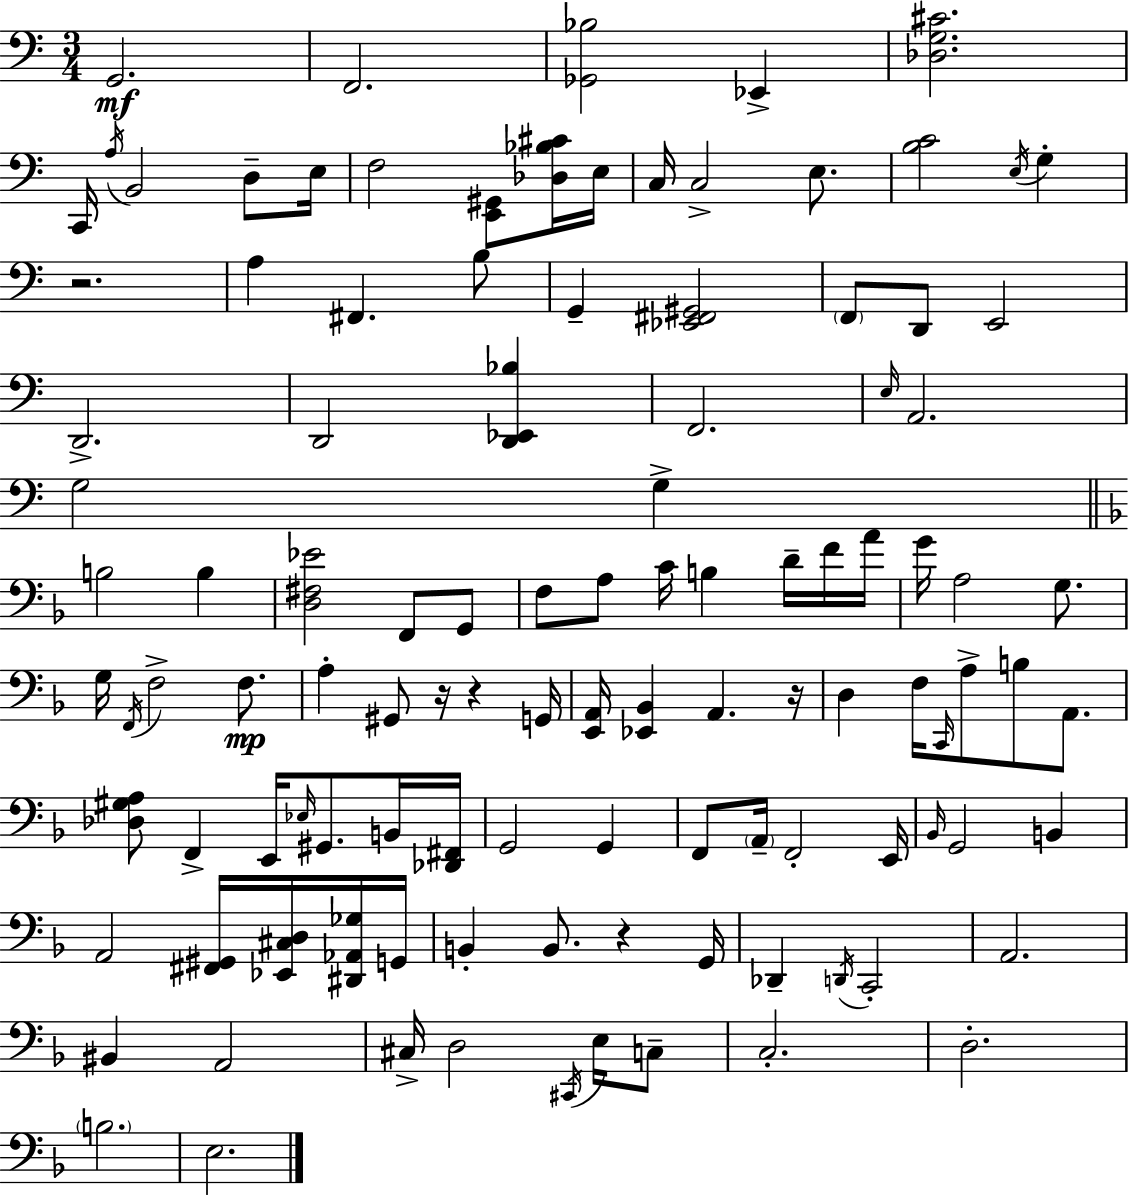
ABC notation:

X:1
T:
M:3/4
L:1/8
K:Am clef=bass
!mf!G,,6 | F,,6 | [_G,,_B,]4 !accent!_E,,2 | [_D,G,^C]6 |
C,,/2 {/A,/2} B,,4 !tenuto!D, E,/2 | F,4 [E,,^G,,] [_D,_B,^C]/2 E,/2 | C,/2 !accent!C,4 E,3/2 | [B,C]4 {/E,/2} .G,2 |
z6 | A,2 ^F,,3 B, | !tenuto!G,,2 [_E,,^F,,^G,,]4 | F,, D,, E,,4 |
!accent!D,,6 | D,,4 [D,,_E,,_B,]2 | F,,6 | {E,/2} A,,6 |
G,4 !accent!G,2 ||
K:F clef=bass
=B,4 =B,2 | [D,^F,_E]4 =F,, G,, | F, A, C/2 =B,2 !tenuto!D/2 F/2 A/2 | G/2 A,4 G,3/2 |
G,/2 {/F,,/2} !accent!F,4 !mp!F,3/2 | .A,2 ^G,, z/2 z2 =G,,/2 | [E,,A,,]/2 [_E,,B,,]2 A,,3 z/2 | D,2 F,/2 {C,,/2} !accent!A, =B, A,,3/2 |
[_D,^G,A,] !accent!F,,2 E,,/2 {_E,/2} ^G,,3/2 =B,,/2 [_D,,^F,,]/2 | G,,4 G,,2 | F,, !tenuto!A,,/2 .F,,4 E,,/2 | {B,,/2} G,,4 =B,,2 |
A,,4 [^F,,^G,,]/2 [_E,,^C,D,]/2 [^D,,_A,,_G,]/2 =G,,/2 | .=B,,2 =B,,3/2 z2 G,,/2 | !tenuto!_D,,2 {/=D,,/2} .C,,4 | A,,6 |
^B,,2 A,,4 | !accent!^C,/2 D,4 {/^C,,/2} E,/2 !tenuto!=C, | .C,6 | .D,6 |
=B,6 | E,6 |]